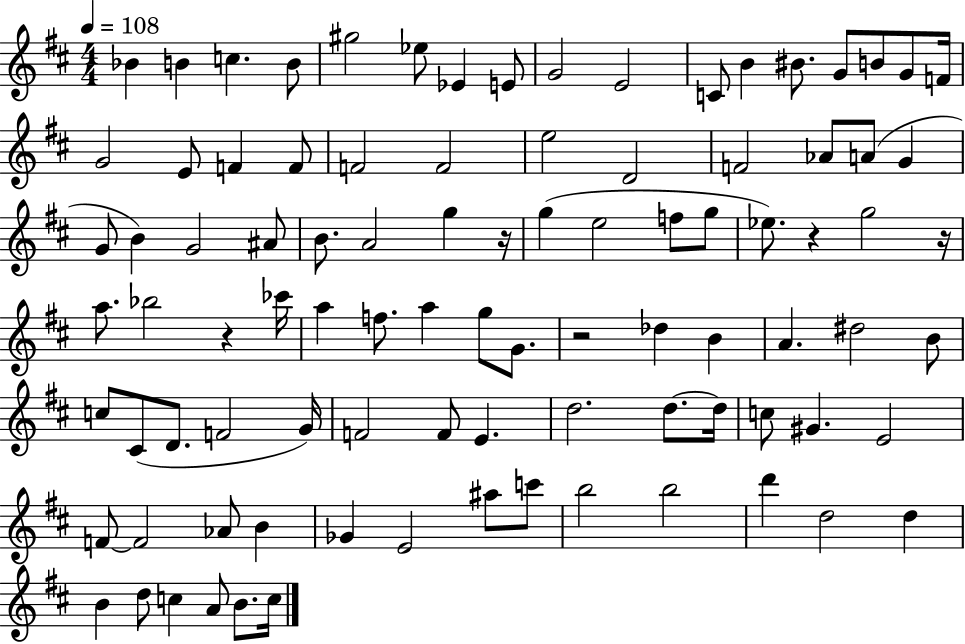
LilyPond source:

{
  \clef treble
  \numericTimeSignature
  \time 4/4
  \key d \major
  \tempo 4 = 108
  bes'4 b'4 c''4. b'8 | gis''2 ees''8 ees'4 e'8 | g'2 e'2 | c'8 b'4 bis'8. g'8 b'8 g'8 f'16 | \break g'2 e'8 f'4 f'8 | f'2 f'2 | e''2 d'2 | f'2 aes'8 a'8( g'4 | \break g'8 b'4) g'2 ais'8 | b'8. a'2 g''4 r16 | g''4( e''2 f''8 g''8 | ees''8.) r4 g''2 r16 | \break a''8. bes''2 r4 ces'''16 | a''4 f''8. a''4 g''8 g'8. | r2 des''4 b'4 | a'4. dis''2 b'8 | \break c''8 cis'8( d'8. f'2 g'16) | f'2 f'8 e'4. | d''2. d''8.~ d''16 | c''8 gis'4. e'2 | \break f'8~ f'2 aes'8 b'4 | ges'4 e'2 ais''8 c'''8 | b''2 b''2 | d'''4 d''2 d''4 | \break b'4 d''8 c''4 a'8 b'8. c''16 | \bar "|."
}